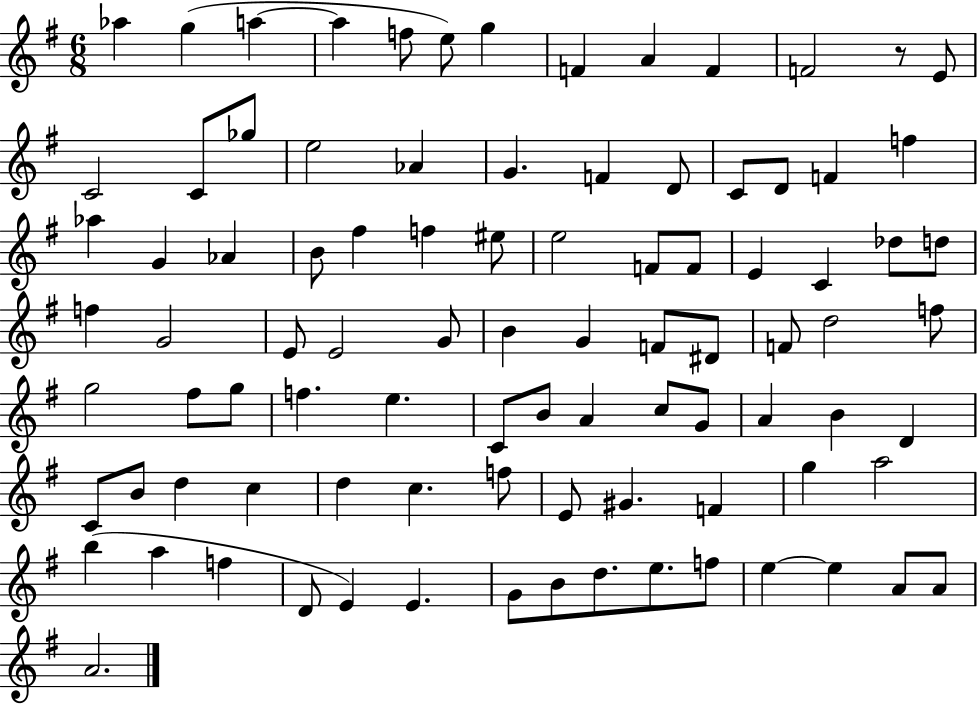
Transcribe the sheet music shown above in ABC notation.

X:1
T:
M:6/8
L:1/8
K:G
_a2 (g2 =a2- | a2 =f e) g2 | =F2 A2 =F2 | =F4 z E |
C4 C _g | e4 _A2 | G3 =F2 D | C D =F2 =f2 |
_a2 G2 _A2 | B f2 =f2 ^e | e4 =F =F | E2 C2 _d =d |
=f2 G4 | E E4 G | B2 G2 =F ^D | =F d4 =f |
g4 f g | =f3 e3 | C B A2 c G | A2 B2 D2 |
C B d2 c2 | d2 c3 =f | E ^G3 =F2 | g2 a4 |
(b2 a2 =f2 | D E2) E3 | G B d3/2 e3/2 =f | e2- e2 A A |
A6 |]